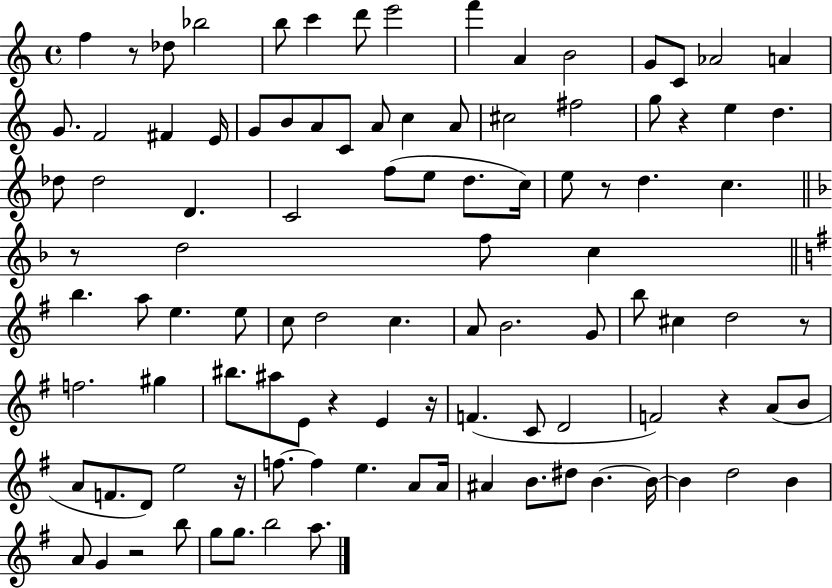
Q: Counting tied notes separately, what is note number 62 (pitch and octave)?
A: E4